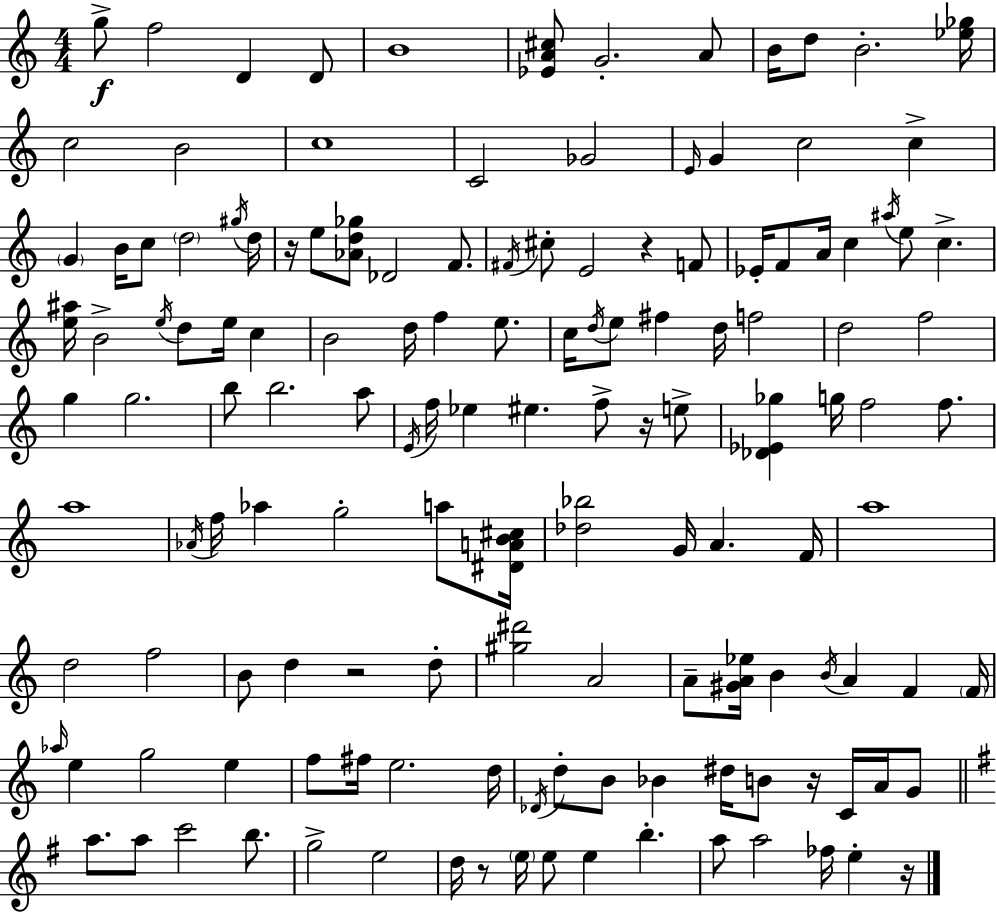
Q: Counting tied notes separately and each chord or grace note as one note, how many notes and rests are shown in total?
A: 140